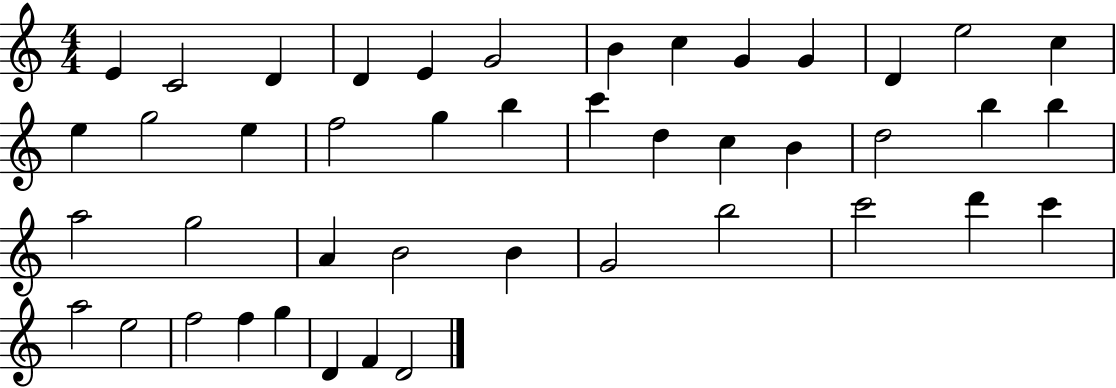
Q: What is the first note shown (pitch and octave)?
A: E4